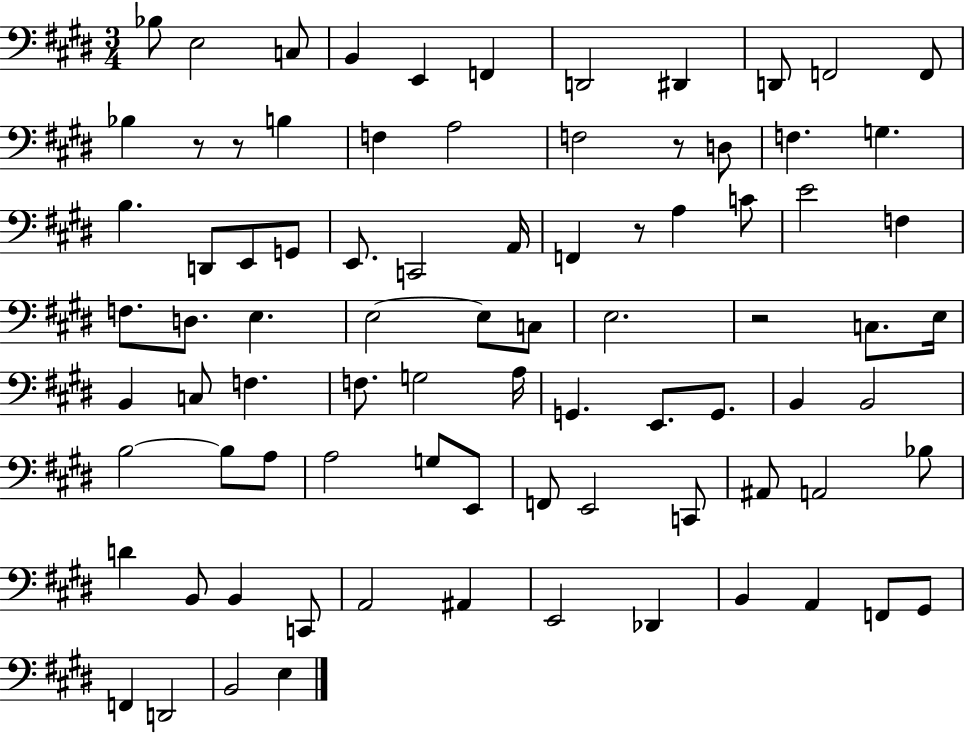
{
  \clef bass
  \numericTimeSignature
  \time 3/4
  \key e \major
  bes8 e2 c8 | b,4 e,4 f,4 | d,2 dis,4 | d,8 f,2 f,8 | \break bes4 r8 r8 b4 | f4 a2 | f2 r8 d8 | f4. g4. | \break b4. d,8 e,8 g,8 | e,8. c,2 a,16 | f,4 r8 a4 c'8 | e'2 f4 | \break f8. d8. e4. | e2~ e8 c8 | e2. | r2 c8. e16 | \break b,4 c8 f4. | f8. g2 a16 | g,4. e,8. g,8. | b,4 b,2 | \break b2~ b8 a8 | a2 g8 e,8 | f,8 e,2 c,8 | ais,8 a,2 bes8 | \break d'4 b,8 b,4 c,8 | a,2 ais,4 | e,2 des,4 | b,4 a,4 f,8 gis,8 | \break f,4 d,2 | b,2 e4 | \bar "|."
}